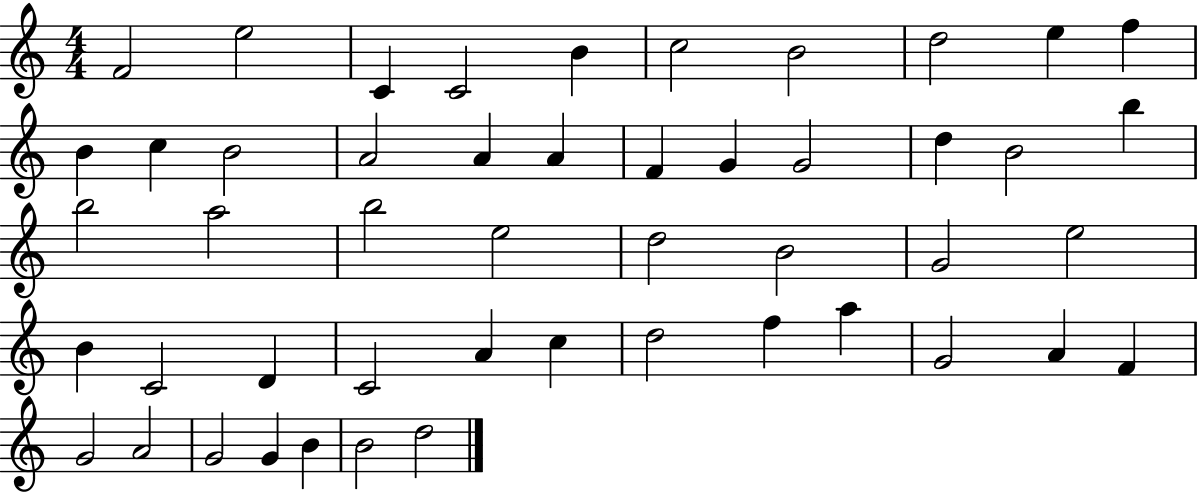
{
  \clef treble
  \numericTimeSignature
  \time 4/4
  \key c \major
  f'2 e''2 | c'4 c'2 b'4 | c''2 b'2 | d''2 e''4 f''4 | \break b'4 c''4 b'2 | a'2 a'4 a'4 | f'4 g'4 g'2 | d''4 b'2 b''4 | \break b''2 a''2 | b''2 e''2 | d''2 b'2 | g'2 e''2 | \break b'4 c'2 d'4 | c'2 a'4 c''4 | d''2 f''4 a''4 | g'2 a'4 f'4 | \break g'2 a'2 | g'2 g'4 b'4 | b'2 d''2 | \bar "|."
}